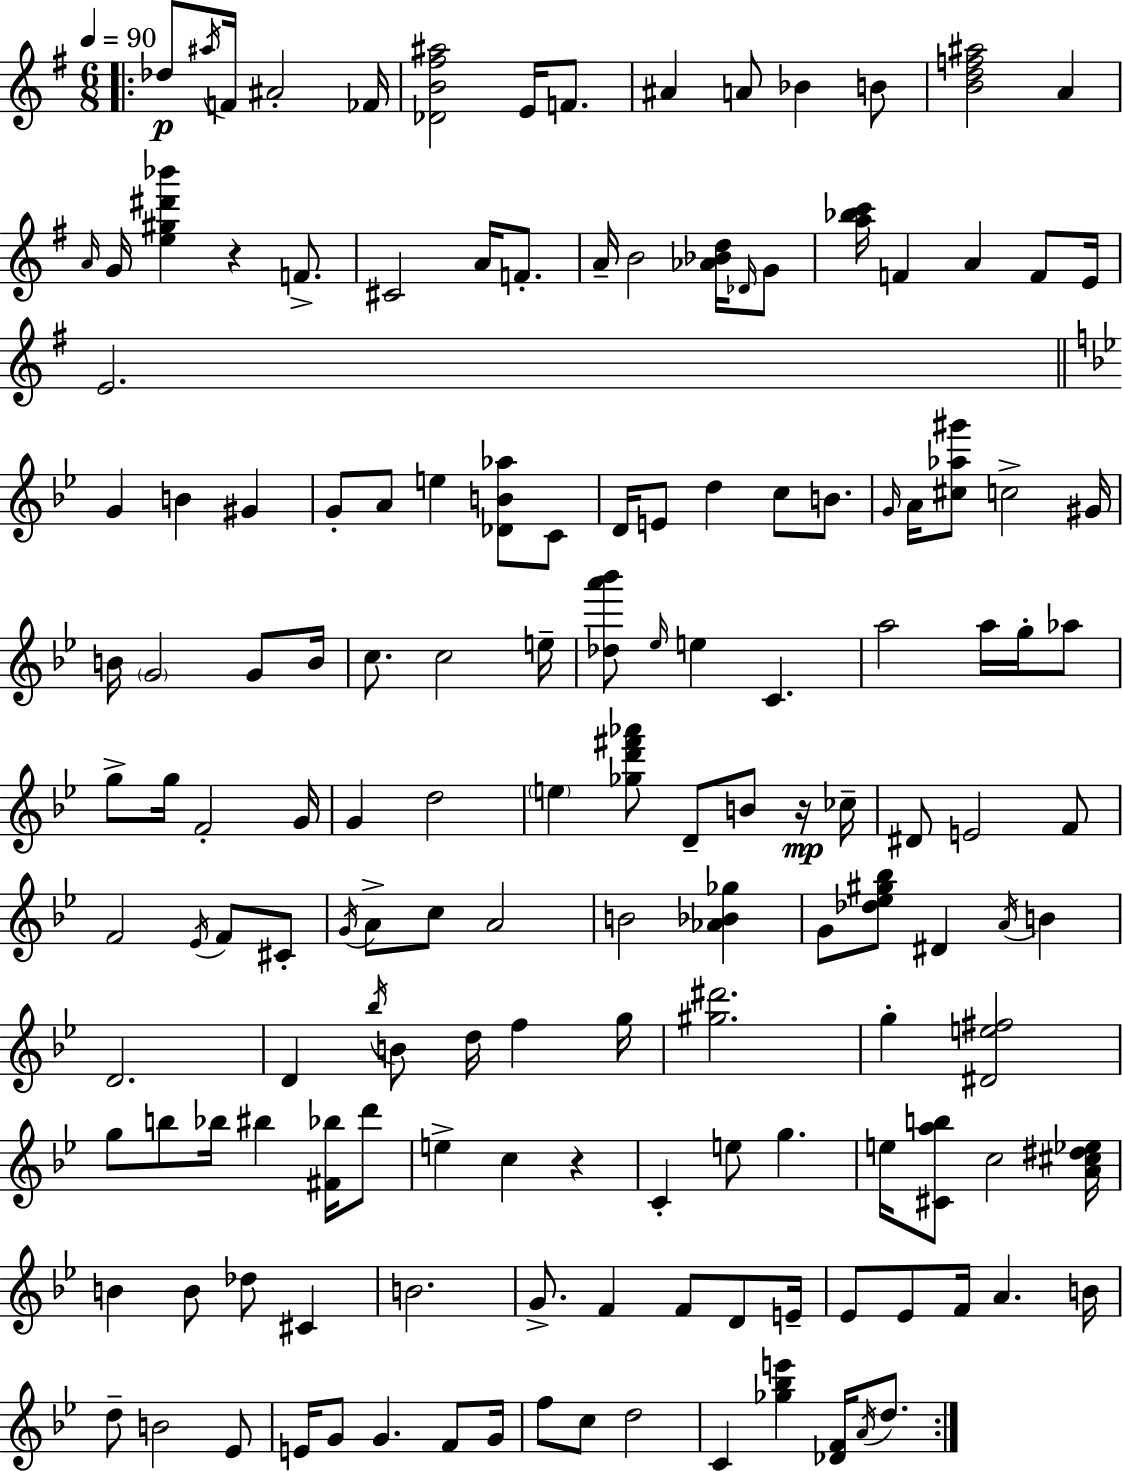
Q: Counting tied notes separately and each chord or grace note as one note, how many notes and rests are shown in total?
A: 153